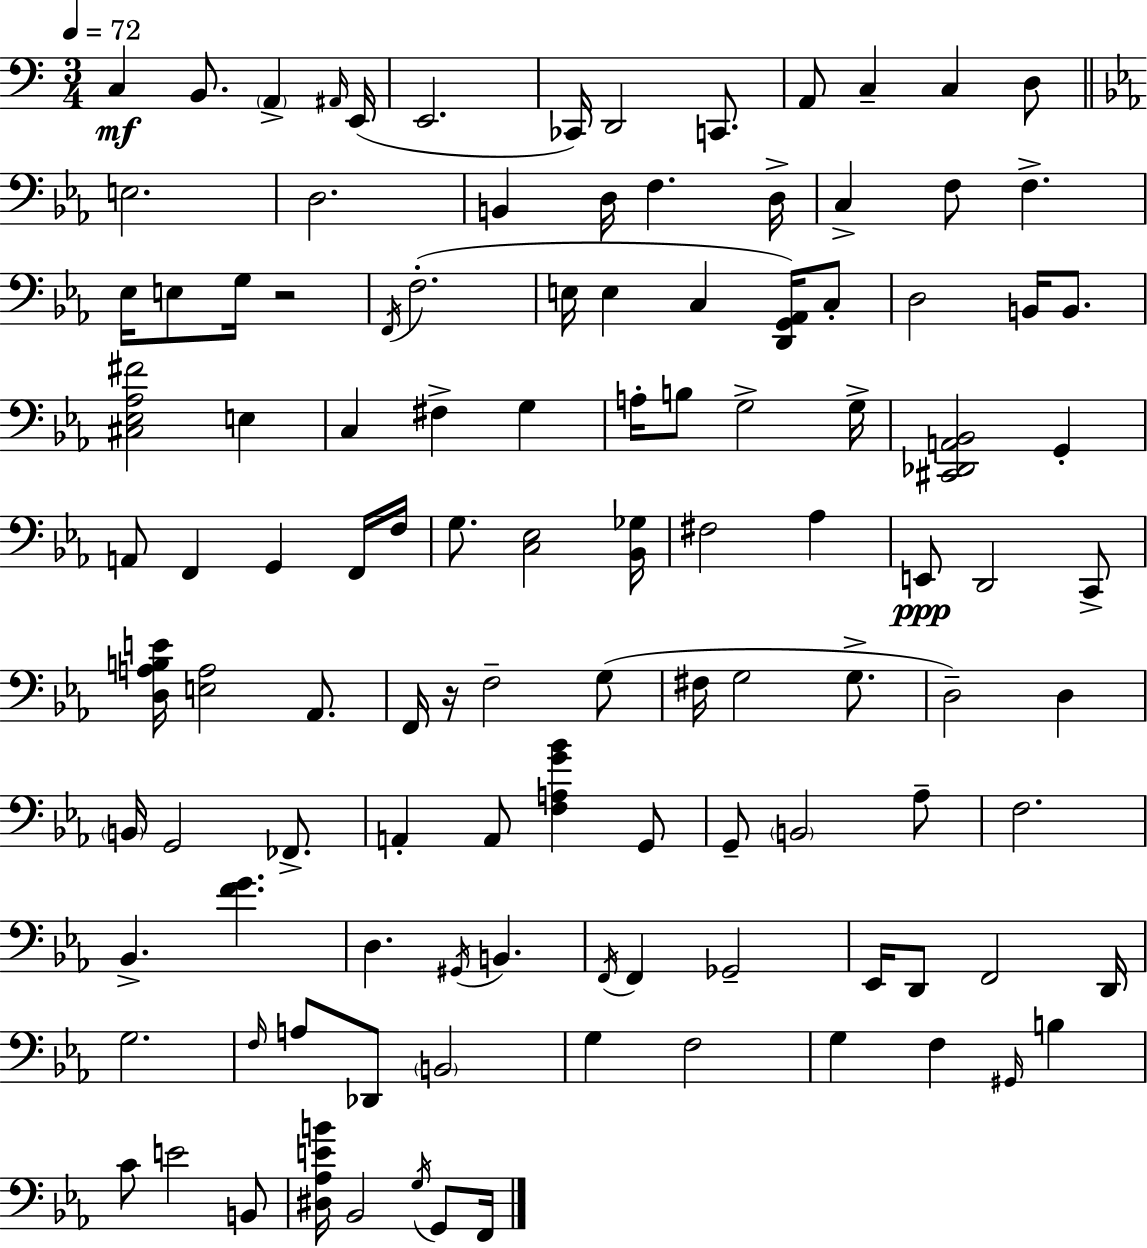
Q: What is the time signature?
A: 3/4